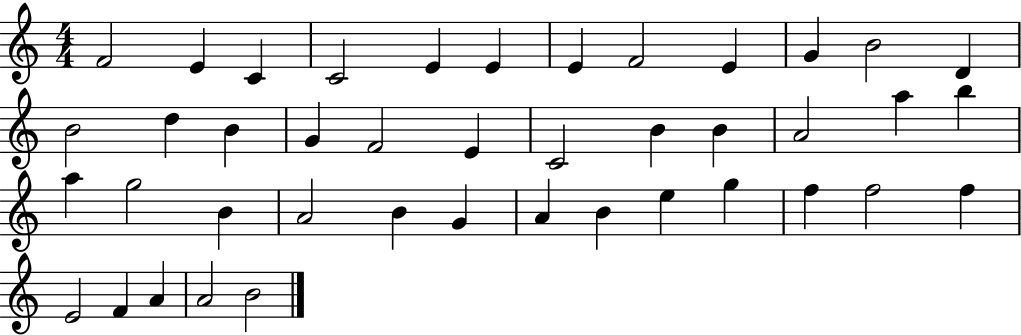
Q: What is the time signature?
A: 4/4